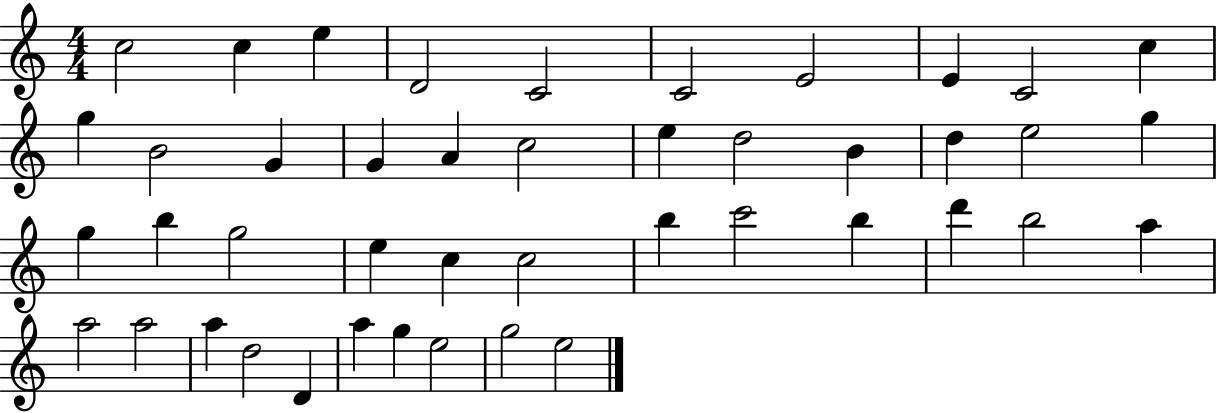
{
  \clef treble
  \numericTimeSignature
  \time 4/4
  \key c \major
  c''2 c''4 e''4 | d'2 c'2 | c'2 e'2 | e'4 c'2 c''4 | \break g''4 b'2 g'4 | g'4 a'4 c''2 | e''4 d''2 b'4 | d''4 e''2 g''4 | \break g''4 b''4 g''2 | e''4 c''4 c''2 | b''4 c'''2 b''4 | d'''4 b''2 a''4 | \break a''2 a''2 | a''4 d''2 d'4 | a''4 g''4 e''2 | g''2 e''2 | \break \bar "|."
}